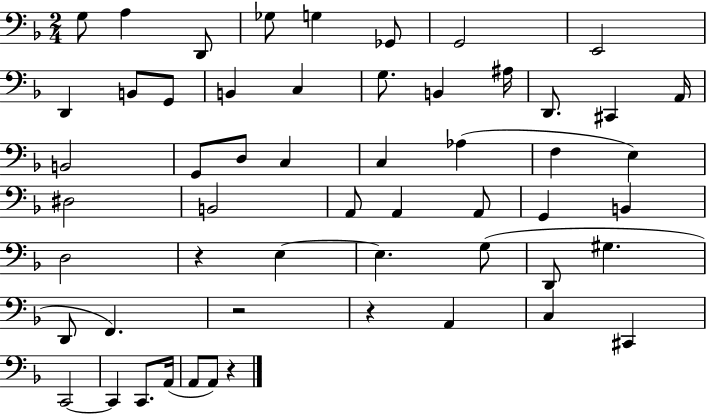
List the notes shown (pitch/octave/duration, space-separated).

G3/e A3/q D2/e Gb3/e G3/q Gb2/e G2/h E2/h D2/q B2/e G2/e B2/q C3/q G3/e. B2/q A#3/s D2/e. C#2/q A2/s B2/h G2/e D3/e C3/q C3/q Ab3/q F3/q E3/q D#3/h B2/h A2/e A2/q A2/e G2/q B2/q D3/h R/q E3/q E3/q. G3/e D2/e G#3/q. D2/e F2/q. R/h R/q A2/q C3/q C#2/q C2/h C2/q C2/e. A2/s A2/e A2/e R/q